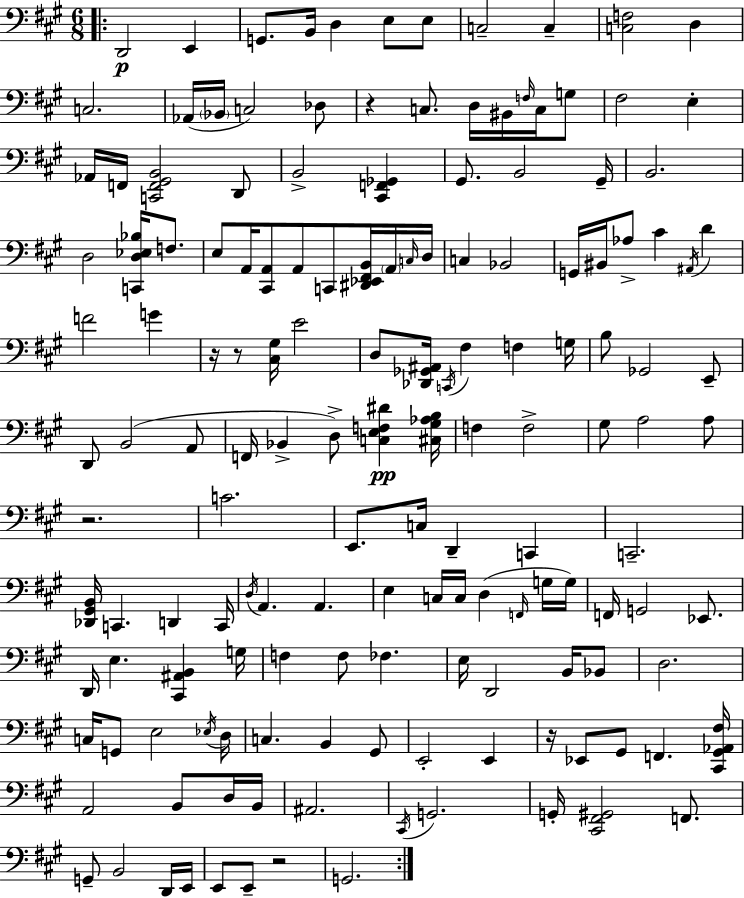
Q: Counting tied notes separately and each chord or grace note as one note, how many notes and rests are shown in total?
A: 152